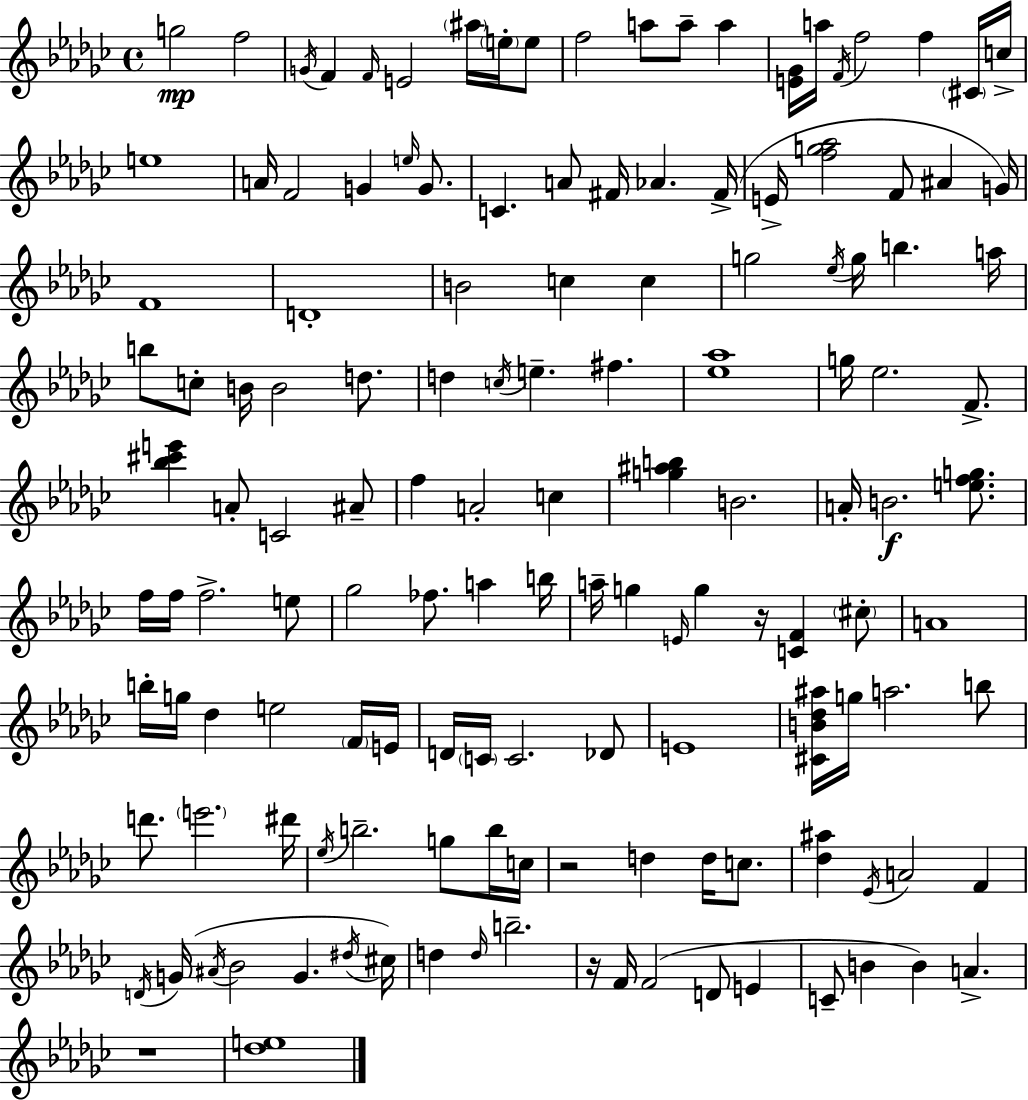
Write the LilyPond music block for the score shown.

{
  \clef treble
  \time 4/4
  \defaultTimeSignature
  \key ees \minor
  g''2\mp f''2 | \acciaccatura { g'16 } f'4 \grace { f'16 } e'2 \parenthesize ais''16 \parenthesize e''16-. e''8 | f''2 a''8 a''8-- a''4 | <e' ges'>16 a''16 \acciaccatura { f'16 } f''2 f''4 \parenthesize cis'16 c''16-> | \break e''1 | a'16 f'2 g'4 \grace { e''16 } g'8. | c'4. a'8 fis'16 aes'4. fis'16->( | e'16-> <f'' g'' aes''>2 f'8 ais'4 g'16) | \break f'1 | d'1-. | b'2 c''4 c''4 | g''2 \acciaccatura { ees''16 } g''16 b''4. a''16 | \break b''8 c''8-. b'16 b'2 d''8. | d''4 \acciaccatura { c''16 } e''4.-- fis''4. | <ees'' aes''>1 | g''16 ees''2. f'8.-> | \break <bes'' cis''' e'''>4 a'8-. c'2 ais'8-- | f''4 a'2-. c''4 | <g'' ais'' b''>4 b'2. | a'16-. b'2.\f <e'' f'' g''>8. | \break f''16 f''16 f''2.-> e''8 | ges''2 fes''8. a''4 b''16 | a''16-- g''4 \grace { e'16 } g''4 r16 <c' f'>4 \parenthesize cis''8-. | a'1 | \break b''16-. g''16 des''4 e''2 \parenthesize f'16 e'16 | d'16 \parenthesize c'16 c'2. des'8 | e'1 | <cis' b' des'' ais''>16 g''16 a''2. b''8 | \break d'''8. \parenthesize e'''2. dis'''16 | \acciaccatura { ees''16 } b''2.-- g''8 b''16 c''16 | r2 d''4 d''16 c''8. | <des'' ais''>4 \acciaccatura { ees'16 } a'2 f'4 | \break \acciaccatura { d'16 }( g'16 \acciaccatura { ais'16 } bes'2 g'4. \acciaccatura { dis''16 }) cis''16 | d''4 \grace { d''16 } b''2.-- | r16 f'16 f'2( d'8 e'4 | c'8-- b'4 b'4) a'4.-> | \break r1 | <des'' e''>1 | \bar "|."
}